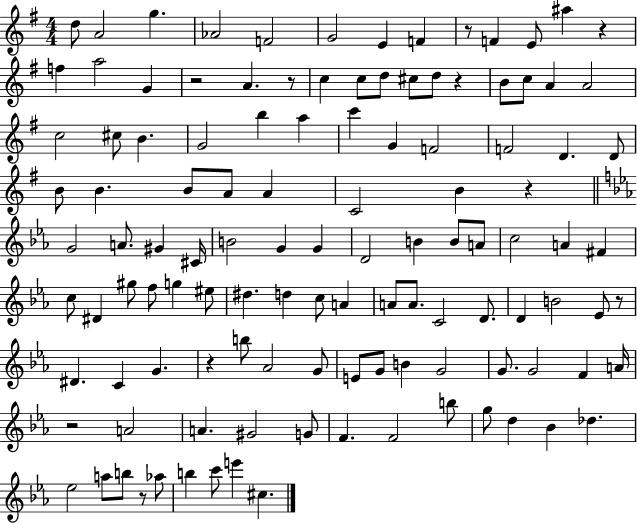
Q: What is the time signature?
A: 4/4